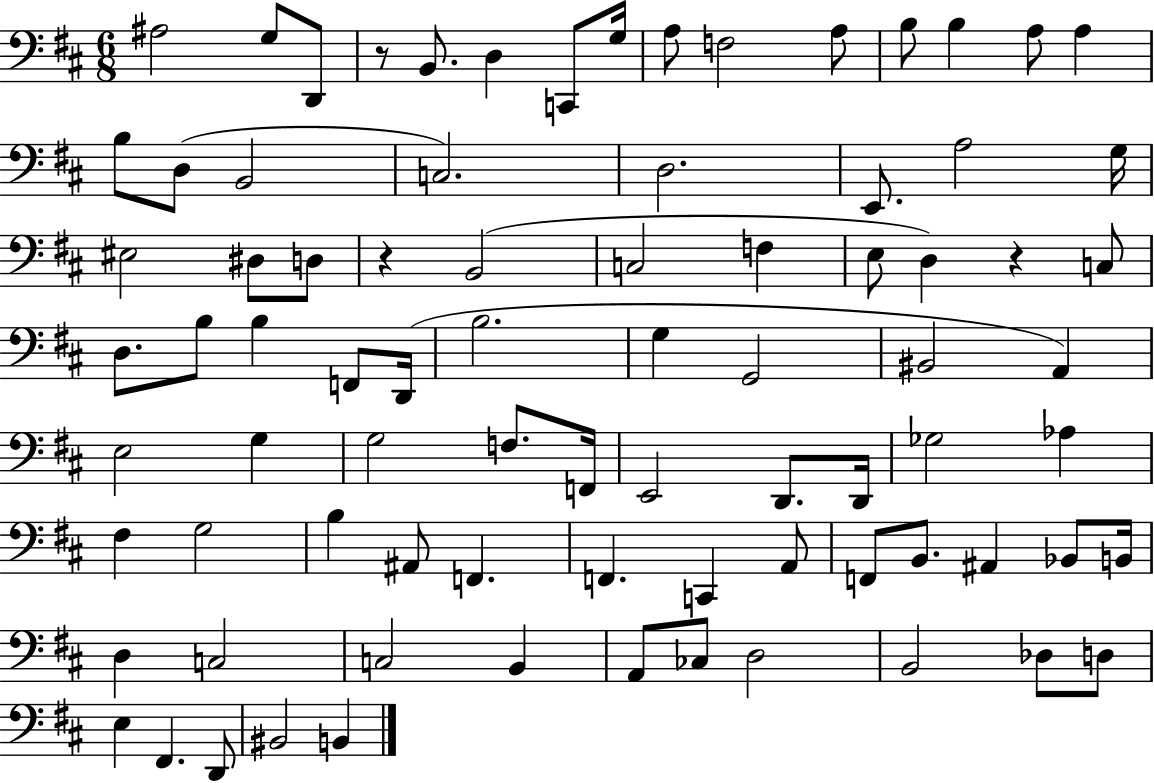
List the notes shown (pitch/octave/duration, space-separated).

A#3/h G3/e D2/e R/e B2/e. D3/q C2/e G3/s A3/e F3/h A3/e B3/e B3/q A3/e A3/q B3/e D3/e B2/h C3/h. D3/h. E2/e. A3/h G3/s E#3/h D#3/e D3/e R/q B2/h C3/h F3/q E3/e D3/q R/q C3/e D3/e. B3/e B3/q F2/e D2/s B3/h. G3/q G2/h B#2/h A2/q E3/h G3/q G3/h F3/e. F2/s E2/h D2/e. D2/s Gb3/h Ab3/q F#3/q G3/h B3/q A#2/e F2/q. F2/q. C2/q A2/e F2/e B2/e. A#2/q Bb2/e B2/s D3/q C3/h C3/h B2/q A2/e Cb3/e D3/h B2/h Db3/e D3/e E3/q F#2/q. D2/e B#2/h B2/q